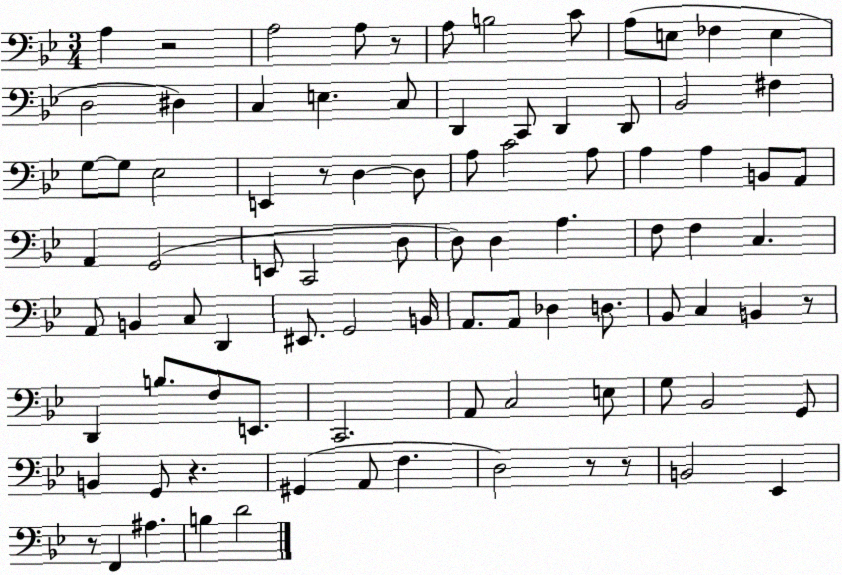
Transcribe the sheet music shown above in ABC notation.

X:1
T:
M:3/4
L:1/8
K:Bb clef=bass
A,2 z4 | A,4 A, z | A, =B,4 C | (A, =E, _F,2 =E,2 |
D,4 ^D,2) | C,2 =E,3 C, | D,,2 C,, D,,2 D,, | B,,4 ^F,2 |
G,- G, E,4 | =E,,2 z D,2- D, | A, C4 A, | A,2 A,2 =B,, A,, |
A,,2 (G,,4 | =E,, C,,4 D, | D,) D,2 A,3 | F, F,2 C,3 |
A,, =B,,2 C, D,,2 | ^E,,3/2 G,,4 =B,,/2 | A,,3/2 A,, _D,2 =D,3/2 | B,, C,2 =B,,2 z |
D,,2 =B,3/2 F, =E,,3/2 | C,,6 | A,, C,4 =E, | G, B,,4 G,, |
=B,,2 G,, z3 | (^G,,2 A,, F,3 | D,4) z z | =B,,4 E,,2 |
z F,,2 ^A,3 | =B,2 D4 |]